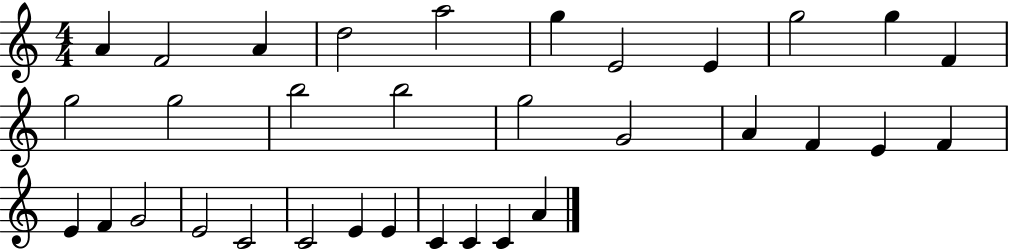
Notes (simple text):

A4/q F4/h A4/q D5/h A5/h G5/q E4/h E4/q G5/h G5/q F4/q G5/h G5/h B5/h B5/h G5/h G4/h A4/q F4/q E4/q F4/q E4/q F4/q G4/h E4/h C4/h C4/h E4/q E4/q C4/q C4/q C4/q A4/q